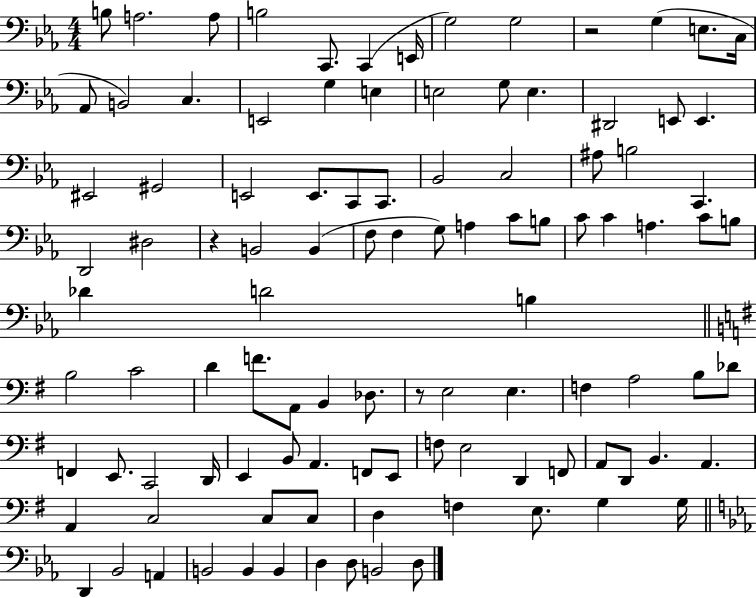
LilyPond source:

{
  \clef bass
  \numericTimeSignature
  \time 4/4
  \key ees \major
  b8 a2. a8 | b2 c,8. c,4( e,16 | g2) g2 | r2 g4( e8. c16 | \break aes,8 b,2) c4. | e,2 g4 e4 | e2 g8 e4. | dis,2 e,8 e,4. | \break eis,2 gis,2 | e,2 e,8. c,8 c,8. | bes,2 c2 | ais8 b2 c,4. | \break d,2 dis2 | r4 b,2 b,4( | f8 f4 g8) a4 c'8 b8 | c'8 c'4 a4. c'8 b8 | \break des'4 d'2 b4 | \bar "||" \break \key g \major b2 c'2 | d'4 f'8. a,8 b,4 des8. | r8 e2 e4. | f4 a2 b8 des'8 | \break f,4 e,8. c,2 d,16 | e,4 b,8 a,4. f,8 e,8 | f8 e2 d,4 f,8 | a,8 d,8 b,4. a,4. | \break a,4 c2 c8 c8 | d4 f4 e8. g4 g16 | \bar "||" \break \key c \minor d,4 bes,2 a,4 | b,2 b,4 b,4 | d4 d8 b,2 d8 | \bar "|."
}